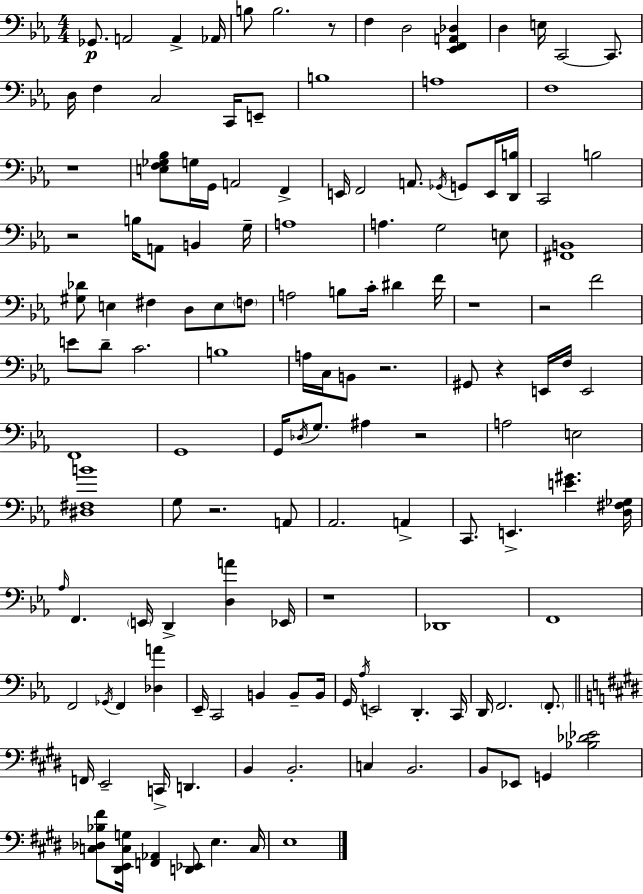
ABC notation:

X:1
T:
M:4/4
L:1/8
K:Cm clef=bass
!p!_G,,3/2 =A,,4 !accent!=A,,2 _A,,/2 | =B, =B,6 z | F,2 D,4 [E,,F,,=A,,_D,]2 | D,2 =E,/2 C,,4- C,,3/2 |
D,/2 F,2 C,4 C,,/2 !tenuto!=E,, | =B,8 | =A,8 | F,8 |
z8 | [=E,F,_G,B,] =G,/2 =G,,/2 =A,,4 !accent!F,,2 | =E,,/2 F,,4 =A,,3/2 {/_G,,/2} =G,, =E,,/2 [D,,=B,]/2 | C,,4 =B,4 |
z4 =B,/2 =A,, =B,,2 !tenuto!G,/2 | =A,8 | =A,3 G,4 =E, | [^F,,=B,,]8 |
[^G,_D] =E,2 ^F,2 =D, =E, =F, | =A,4 =B, .C/2 ^D2 F/2 | z8 | z4 F4 |
=E !tenuto!D C6 | =B,8 | =A,/2 C,/2 =B,, z6 | ^G,, z2 =E,,/2 F,/2 =E,,4 |
F,,8 | G,,8 | G,,/2 {/_D,/2} G,3/2 ^A,2 z4 | =A,4 =E,4 |
[^D,^F,=B]8 | G, z6 =A,, | A,,6 !accent!=A,,2 | C,,3/2 !accent!=E,,3 [=E^G]3 [D,^F,_G,]/2 |
{A,/2} F,,3 =E,,/2 !accent!D,,2 [D,=A]2 _E,,/2 | z8 | _D,,8 | F,,8 |
F,,4 {/_G,,/2} F,,2 [_D,=A]2 | !tenuto!E,,/2 C,,4 =B,,2 !tenuto!=B,, =B,,/2 | G,,/2 {/A,/2} =E,,4 .D,,3 C,,/2 | D,,/2 F,,6 .F,,3/2 ||
K:E clef=bass
=F,,/2 !tenuto!E,,4 !accent!=C,,/2 =D,,3 | B,,2 .B,,6 | =C,2 B,,6 | B,, _E,, =G,,2 [_B,_D_E]4 |
[=C,_D,_B,F] [^D,,E,,=C,=G,]/2 [=F,,_A,,]2 [=D,,_E,,] =E,3 =C,/2 | E,8 |]